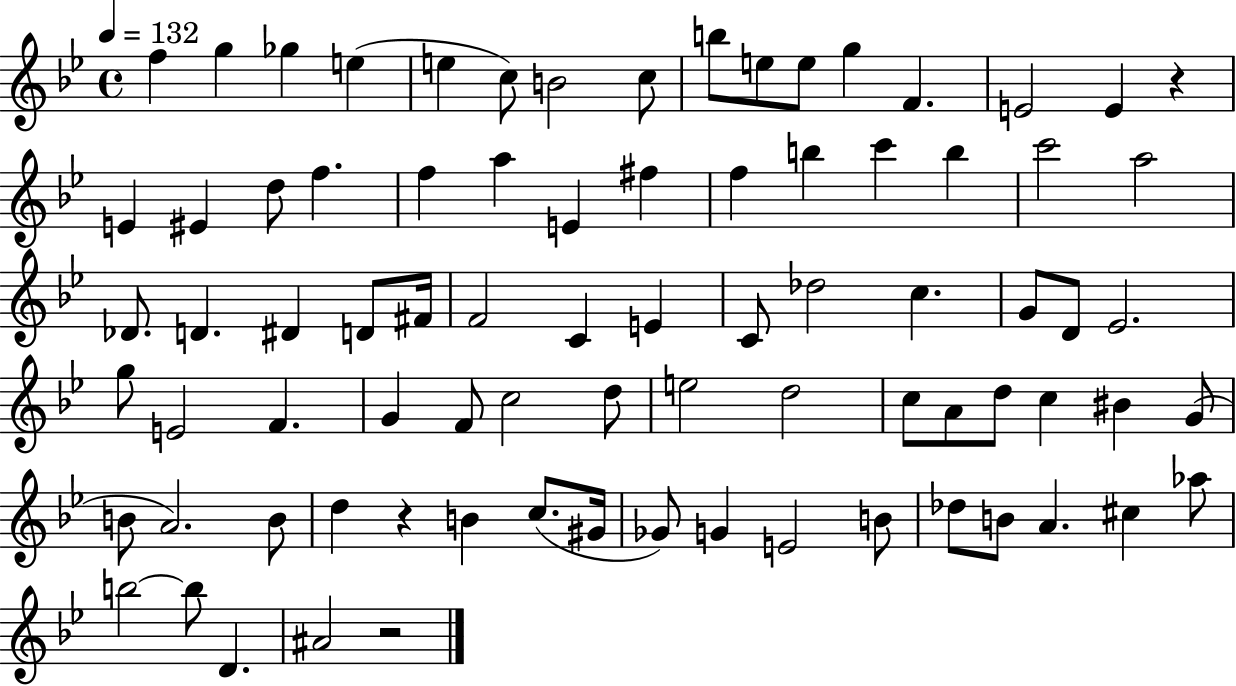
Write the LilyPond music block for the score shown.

{
  \clef treble
  \time 4/4
  \defaultTimeSignature
  \key bes \major
  \tempo 4 = 132
  f''4 g''4 ges''4 e''4( | e''4 c''8) b'2 c''8 | b''8 e''8 e''8 g''4 f'4. | e'2 e'4 r4 | \break e'4 eis'4 d''8 f''4. | f''4 a''4 e'4 fis''4 | f''4 b''4 c'''4 b''4 | c'''2 a''2 | \break des'8. d'4. dis'4 d'8 fis'16 | f'2 c'4 e'4 | c'8 des''2 c''4. | g'8 d'8 ees'2. | \break g''8 e'2 f'4. | g'4 f'8 c''2 d''8 | e''2 d''2 | c''8 a'8 d''8 c''4 bis'4 g'8( | \break b'8 a'2.) b'8 | d''4 r4 b'4 c''8.( gis'16 | ges'8) g'4 e'2 b'8 | des''8 b'8 a'4. cis''4 aes''8 | \break b''2~ b''8 d'4. | ais'2 r2 | \bar "|."
}